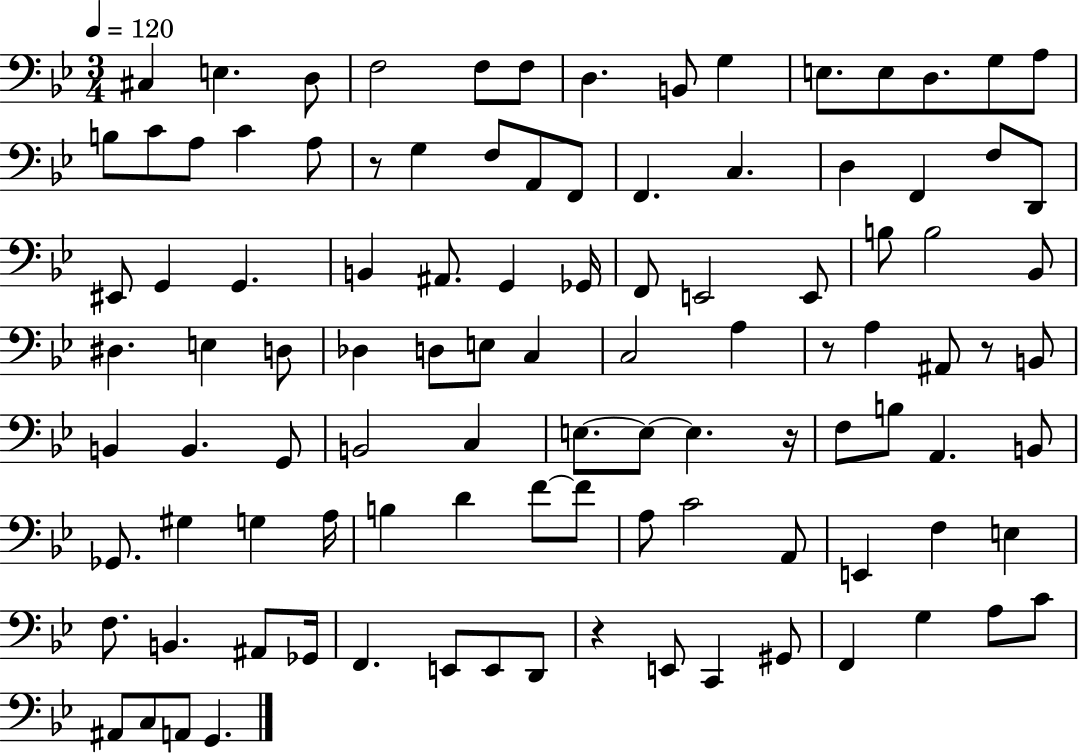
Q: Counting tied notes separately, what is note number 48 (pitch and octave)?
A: E3